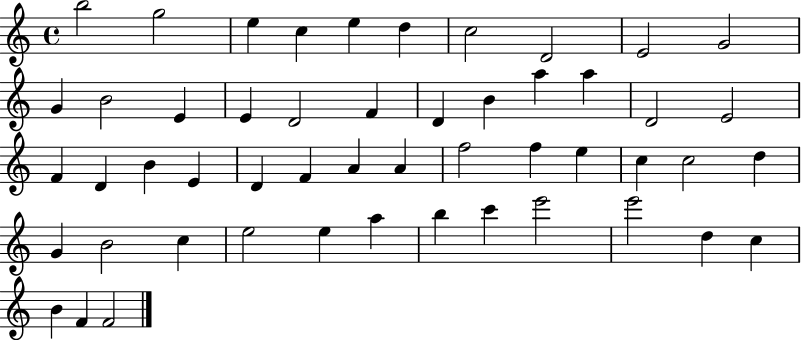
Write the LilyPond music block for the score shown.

{
  \clef treble
  \time 4/4
  \defaultTimeSignature
  \key c \major
  b''2 g''2 | e''4 c''4 e''4 d''4 | c''2 d'2 | e'2 g'2 | \break g'4 b'2 e'4 | e'4 d'2 f'4 | d'4 b'4 a''4 a''4 | d'2 e'2 | \break f'4 d'4 b'4 e'4 | d'4 f'4 a'4 a'4 | f''2 f''4 e''4 | c''4 c''2 d''4 | \break g'4 b'2 c''4 | e''2 e''4 a''4 | b''4 c'''4 e'''2 | e'''2 d''4 c''4 | \break b'4 f'4 f'2 | \bar "|."
}